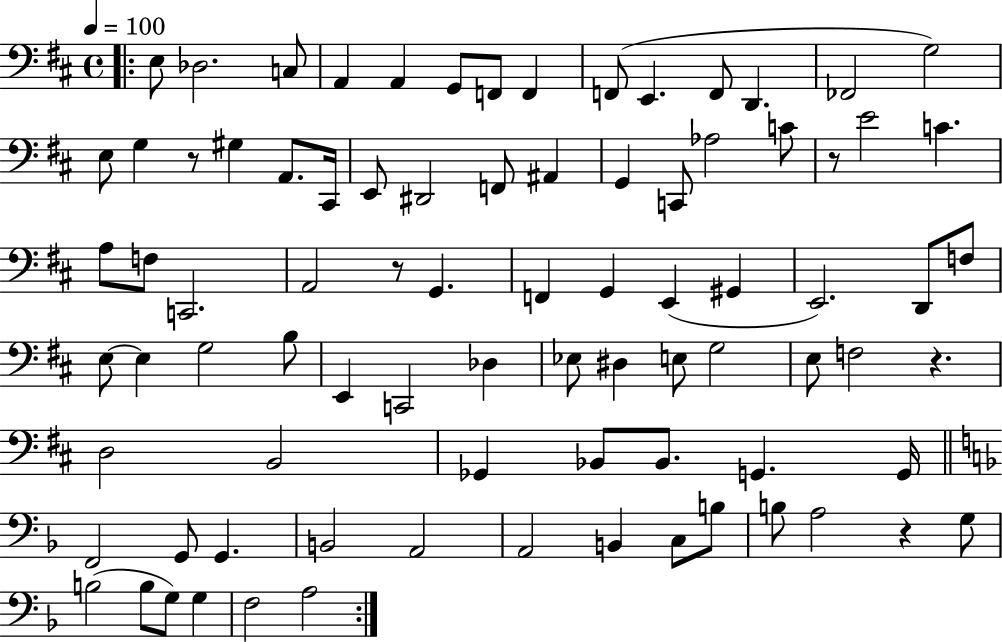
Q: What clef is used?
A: bass